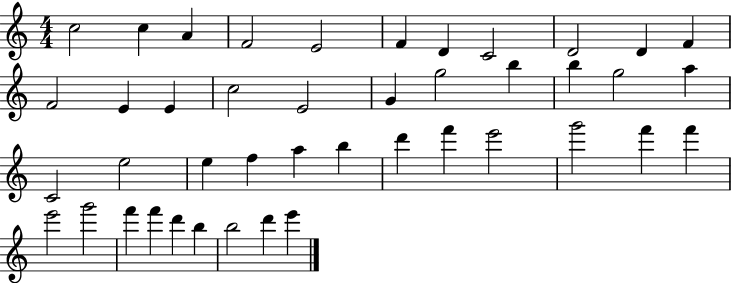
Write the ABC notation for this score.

X:1
T:
M:4/4
L:1/8
K:C
c4 c2 A2 | F4 E4 | F2 D2 C4 | D4 D2 F2 |
F4 E2 E2 | c4 E4 | G2 g4 b2 | b2 g4 a2 |
C4 e4 | e2 f2 a2 b2 | d'2 f'2 e'4 | g'4 f'2 f'2 |
e'4 g'4 | f'2 f'2 d'2 b2 | b4 d'2 e'2 |]